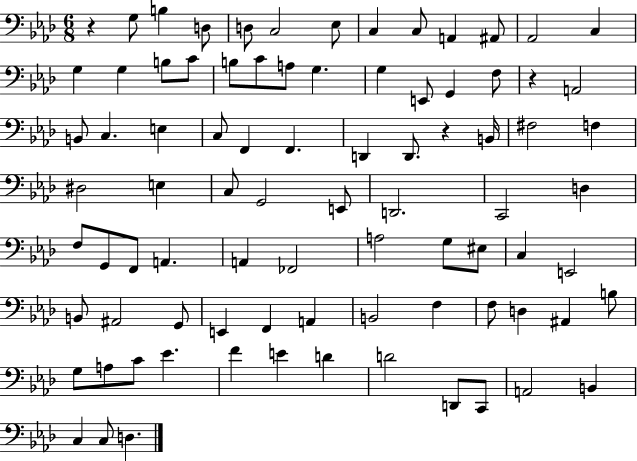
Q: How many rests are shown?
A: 3